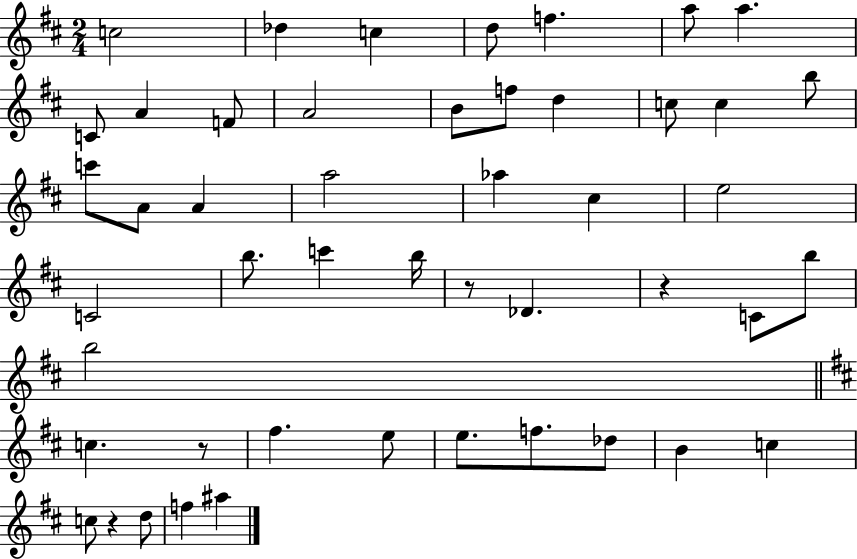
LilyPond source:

{
  \clef treble
  \numericTimeSignature
  \time 2/4
  \key d \major
  c''2 | des''4 c''4 | d''8 f''4. | a''8 a''4. | \break c'8 a'4 f'8 | a'2 | b'8 f''8 d''4 | c''8 c''4 b''8 | \break c'''8 a'8 a'4 | a''2 | aes''4 cis''4 | e''2 | \break c'2 | b''8. c'''4 b''16 | r8 des'4. | r4 c'8 b''8 | \break b''2 | \bar "||" \break \key d \major c''4. r8 | fis''4. e''8 | e''8. f''8. des''8 | b'4 c''4 | \break c''8 r4 d''8 | f''4 ais''4 | \bar "|."
}